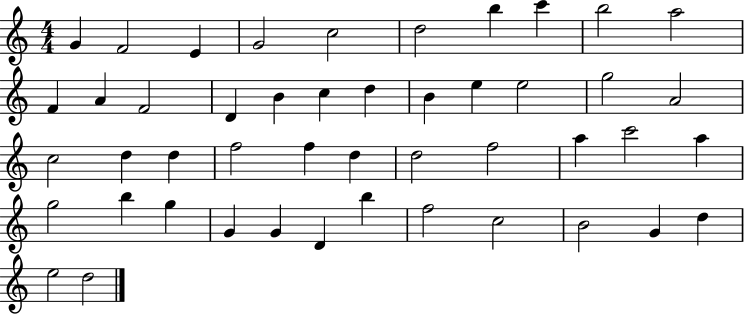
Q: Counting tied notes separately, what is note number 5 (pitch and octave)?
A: C5